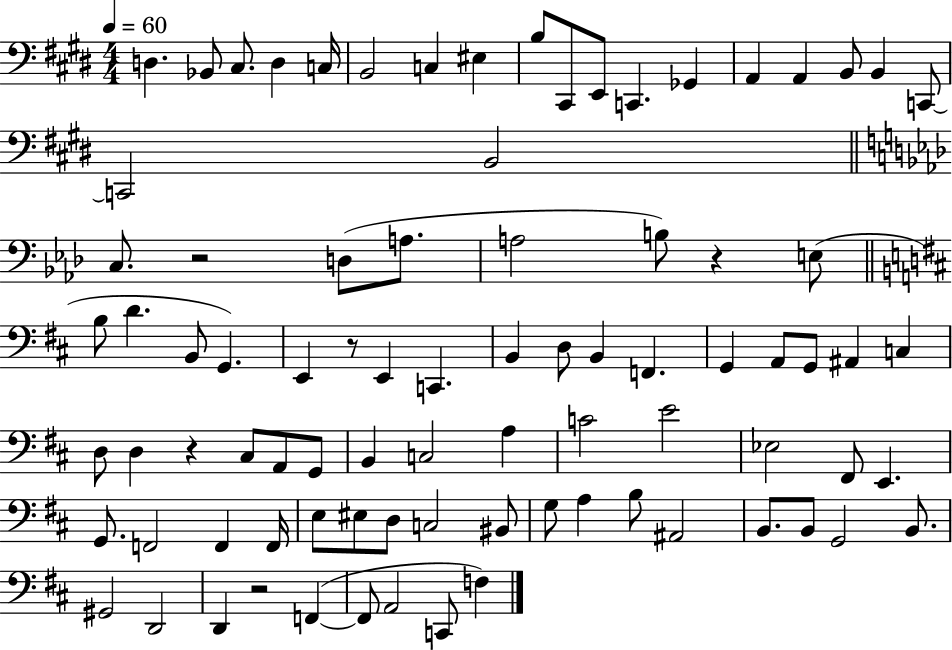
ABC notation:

X:1
T:
M:4/4
L:1/8
Q:1/4=60
K:E clef=bass
=D,3 _B,, C,3/2 =D,2 =C,/2 | B,,4 =C,2 ^E,2 | B, C,, E,, =C,,3 _G,,2 | A,,2 A,,2 B,, B,,2 =C,,- |
=C,,4 B,,4 ||
K:Fm clef=bass
C,3/2 z4 (=D, =A,3/2 | =A,4 =B,) z2 (=E, ||
K:D clef=bass
B, D3 B,, G,,3) | E,,2 z E,,2 =C,,3 | B,,2 D, B,,2 =F,,3 | G,,2 A,, G,, ^A,,2 =C,2 |
D, D,2 z2 C, A,, G,, | B,,2 =C,4 A,2 | =C4 E4 | _E,4 F,, =E,,3 |
G,,3/2 =F,,4 =F,,2 =F,,/2 | E, ^E, D, =C,4 ^B,, | G, A,2 B, ^A,,4 | B,,3/2 B,, G,,4 B,,3/2 |
^G,,4 D,,4 | D,,2 z4 (=F,,2- | =F,, A,,4 =C,, =F,2) |]